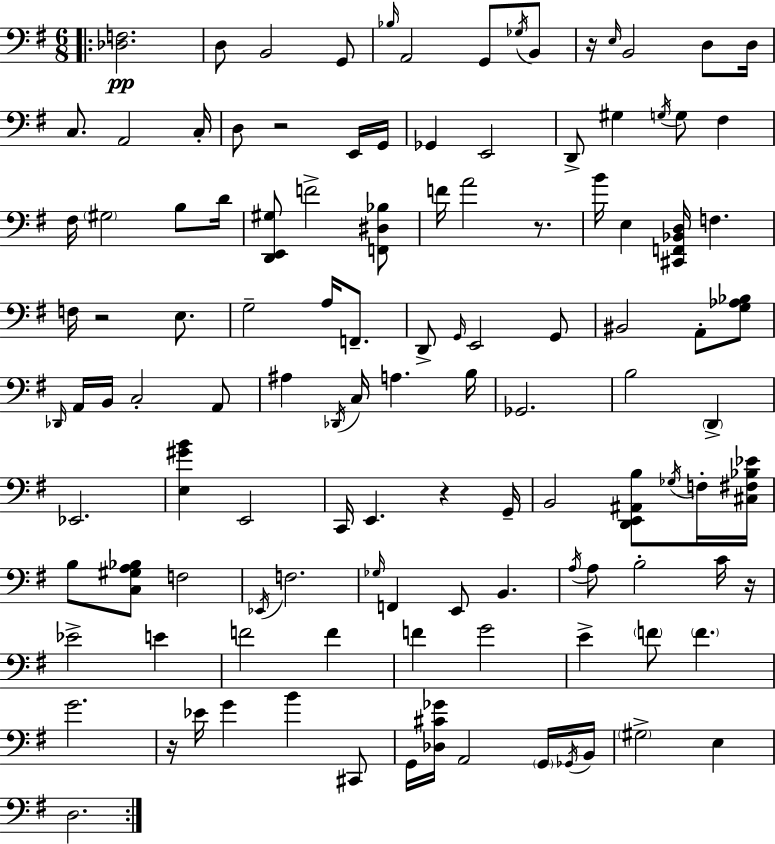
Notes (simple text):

[Db3,F3]/h. D3/e B2/h G2/e {Bb3/s} A2/h G2/e {Gb3/s} B2/e R/s {E3/s} B2/h D3/e D3/s C3/e. A2/h C3/s D3/e R/h E2/s G2/s Gb2/q E2/h D2/e G#3/q {G3/s} G3/e F#3/q F#3/s G#3/h B3/e D4/s [D2,E2,G#3]/e F4/h [F2,D#3,Bb3]/e F4/s A4/h R/e. B4/s E3/q [C#2,F2,Bb2,D3]/s F3/q. F3/s R/h E3/e. G3/h A3/s F2/e. D2/e {G2/s} E2/h G2/e B#2/h A2/e [G3,Ab3,Bb3]/e {Db2/s} A2/s B2/s C3/h A2/e A#3/q {Db2/s} C3/s A3/q. B3/s Gb2/h. B3/h D2/q Eb2/h. [E3,G#4,B4]/q E2/h C2/s E2/q. R/q G2/s B2/h [D2,E2,A#2,B3]/e {Gb3/s} F3/s [C#3,F#3,Bb3,Eb4]/s B3/e [C3,G#3,A3,Bb3]/e F3/h {Eb2/s} F3/h. {Gb3/s} F2/q E2/e B2/q. {A3/s} A3/e B3/h C4/s R/s Eb4/h E4/q F4/h F4/q F4/q G4/h E4/q F4/e F4/q. G4/h. R/s Eb4/s G4/q B4/q C#2/e G2/s [Db3,C#4,Gb4]/s A2/h G2/s {Gb2/s} B2/s G#3/h E3/q D3/h.